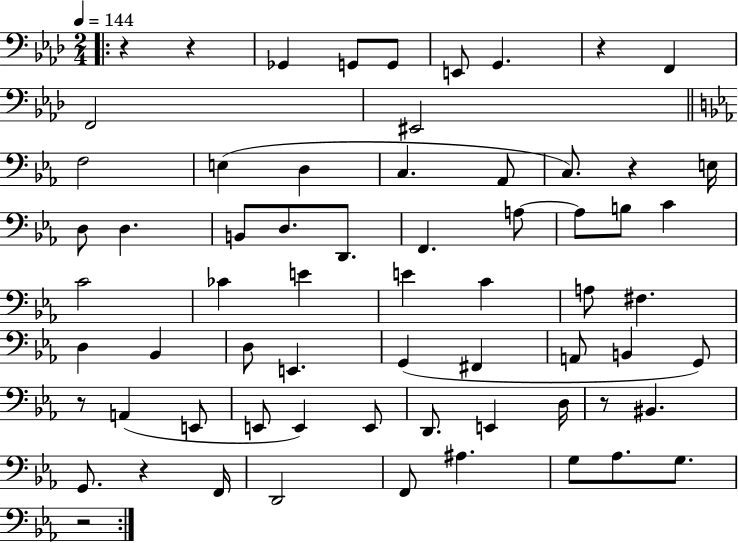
{
  \clef bass
  \numericTimeSignature
  \time 2/4
  \key aes \major
  \tempo 4 = 144
  \repeat volta 2 { \bar ".|:" r4 r4 | ges,4 g,8 g,8 | e,8 g,4. | r4 f,4 | \break f,2 | eis,2 | \bar "||" \break \key ees \major f2 | e4( d4 | c4. aes,8 | c8.) r4 e16 | \break d8 d4. | b,8 d8. d,8. | f,4. a8~ | a8 b8 c'4 | \break c'2 | ces'4 e'4 | e'4 c'4 | a8 fis4. | \break d4 bes,4 | d8 e,4. | g,4( fis,4 | a,8 b,4 g,8) | \break r8 a,4( e,8 | e,8 e,4) e,8 | d,8. e,4 d16 | r8 bis,4. | \break g,8. r4 f,16 | d,2 | f,8 ais4. | g8 aes8. g8. | \break r2 | }
}